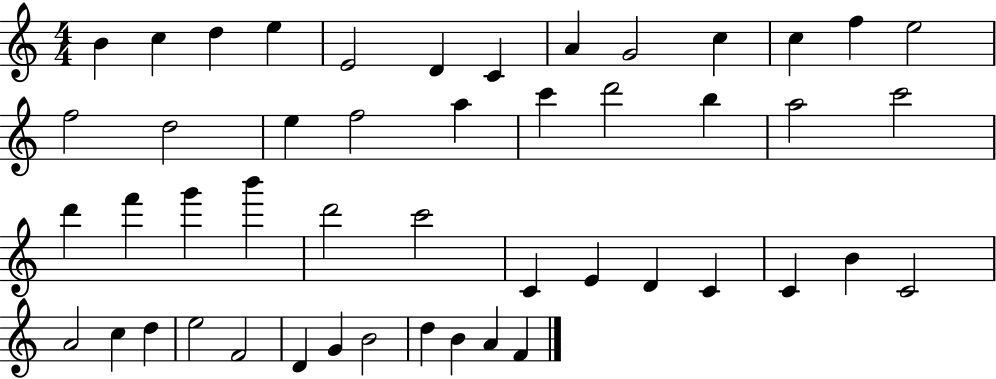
B4/q C5/q D5/q E5/q E4/h D4/q C4/q A4/q G4/h C5/q C5/q F5/q E5/h F5/h D5/h E5/q F5/h A5/q C6/q D6/h B5/q A5/h C6/h D6/q F6/q G6/q B6/q D6/h C6/h C4/q E4/q D4/q C4/q C4/q B4/q C4/h A4/h C5/q D5/q E5/h F4/h D4/q G4/q B4/h D5/q B4/q A4/q F4/q